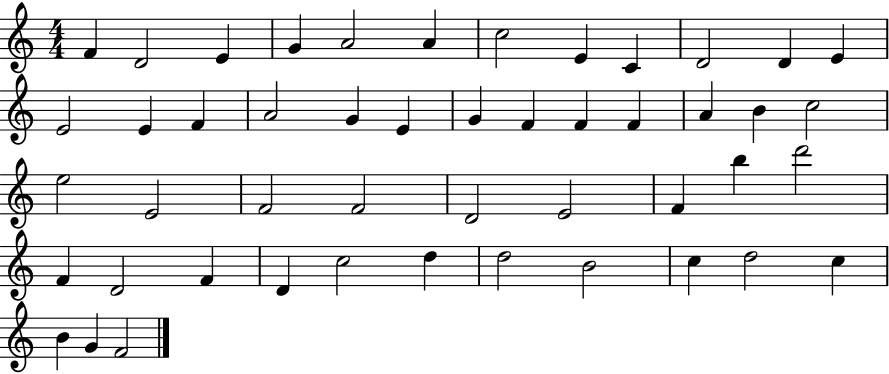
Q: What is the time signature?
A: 4/4